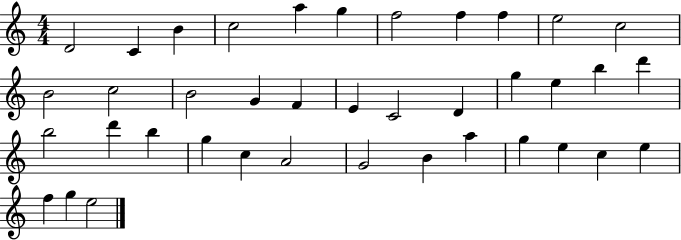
{
  \clef treble
  \numericTimeSignature
  \time 4/4
  \key c \major
  d'2 c'4 b'4 | c''2 a''4 g''4 | f''2 f''4 f''4 | e''2 c''2 | \break b'2 c''2 | b'2 g'4 f'4 | e'4 c'2 d'4 | g''4 e''4 b''4 d'''4 | \break b''2 d'''4 b''4 | g''4 c''4 a'2 | g'2 b'4 a''4 | g''4 e''4 c''4 e''4 | \break f''4 g''4 e''2 | \bar "|."
}